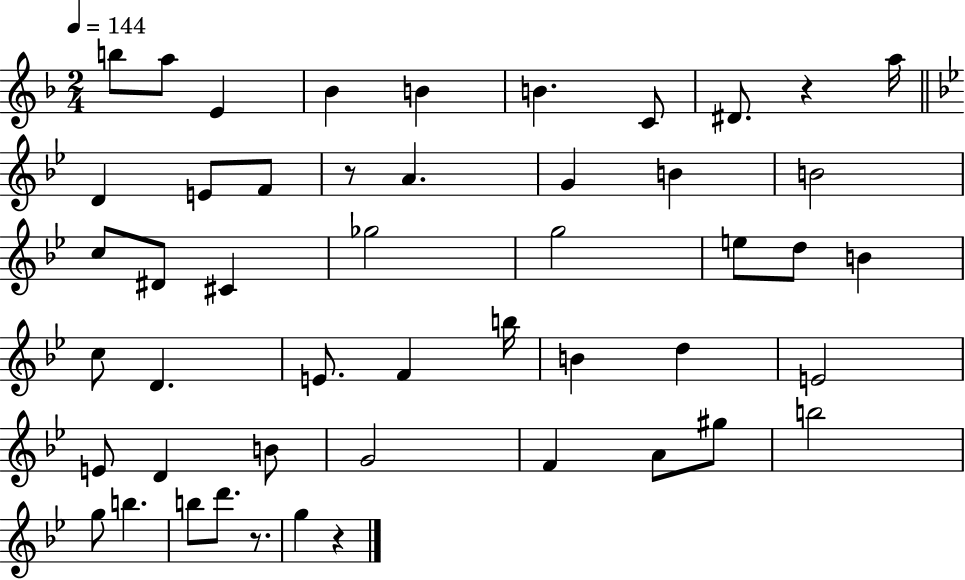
{
  \clef treble
  \numericTimeSignature
  \time 2/4
  \key f \major
  \tempo 4 = 144
  b''8 a''8 e'4 | bes'4 b'4 | b'4. c'8 | dis'8. r4 a''16 | \break \bar "||" \break \key bes \major d'4 e'8 f'8 | r8 a'4. | g'4 b'4 | b'2 | \break c''8 dis'8 cis'4 | ges''2 | g''2 | e''8 d''8 b'4 | \break c''8 d'4. | e'8. f'4 b''16 | b'4 d''4 | e'2 | \break e'8 d'4 b'8 | g'2 | f'4 a'8 gis''8 | b''2 | \break g''8 b''4. | b''8 d'''8. r8. | g''4 r4 | \bar "|."
}